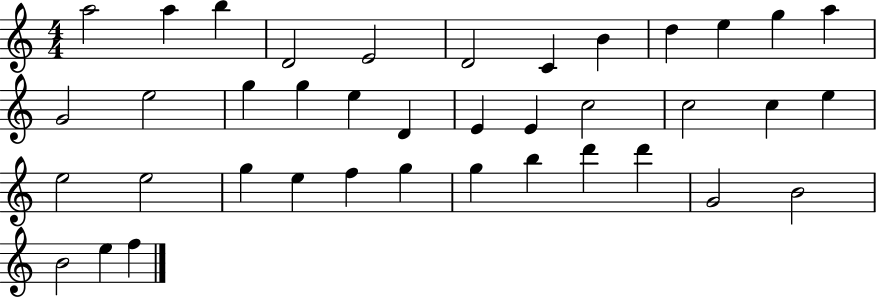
{
  \clef treble
  \numericTimeSignature
  \time 4/4
  \key c \major
  a''2 a''4 b''4 | d'2 e'2 | d'2 c'4 b'4 | d''4 e''4 g''4 a''4 | \break g'2 e''2 | g''4 g''4 e''4 d'4 | e'4 e'4 c''2 | c''2 c''4 e''4 | \break e''2 e''2 | g''4 e''4 f''4 g''4 | g''4 b''4 d'''4 d'''4 | g'2 b'2 | \break b'2 e''4 f''4 | \bar "|."
}